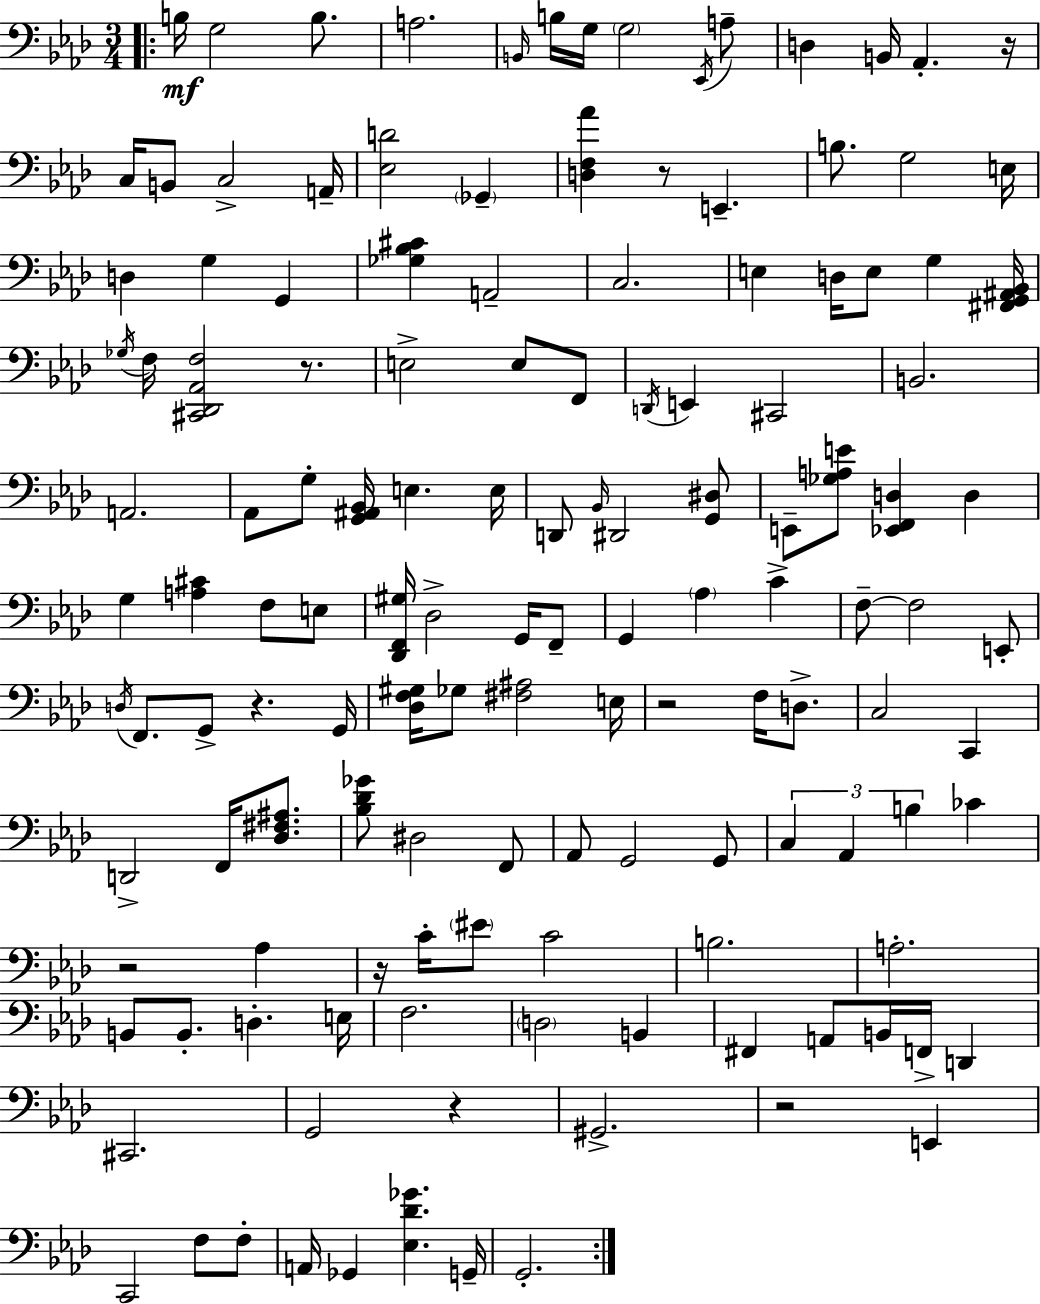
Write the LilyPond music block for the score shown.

{
  \clef bass
  \numericTimeSignature
  \time 3/4
  \key f \minor
  \repeat volta 2 { \bar ".|:" b16\mf g2 b8. | a2. | \grace { b,16 } b16 g16 \parenthesize g2 \acciaccatura { ees,16 } a8-- | d4 b,16 aes,4.-. r16 | \break c16 b,8 c2-> a,16-- | <ees d'>2 \parenthesize ges,4-- | <d f aes'>4 r8 e,4.-- | b8. g2 e16 | \break d4 g4 g,4 | <ges bes cis'>4 a,2-- | c2. | e4 d16 e8 g4 <fis, g, ais, bes,>16 | \break \acciaccatura { ges16 } f16 <cis, des, aes, f>2 r8. | e2-> e8 f,8 | \acciaccatura { d,16 } e,4 cis,2 | b,2. | \break a,2. | aes,8 g8-. <g, ais, bes,>16 e4. e16 | d,8 \grace { bes,16 } dis,2 <g, dis>8 | e,8-- <ges a e'>8 <ees, f, d>4 d4 | \break g4 <a cis'>4 f8 e8 | <des, f, gis>16 des2-> g,16 f,8-- | g,4 \parenthesize aes4 c'4-> | f8--~ f2 e,8-. | \break \acciaccatura { d16 } f,8. g,8-> r4. g,16 | <des f gis>16 ges8 <fis ais>2 e16 | r2 f16 d8.-> | c2 c,4 | \break d,2-> f,16 <des fis ais>8. | <bes des' ges'>8 dis2 f,8 | aes,8 g,2 g,8 | \tuplet 3/2 { c4 aes,4 b4 } ces'4 | \break r2 aes4 | r16 c'16-. \parenthesize eis'8 c'2 | b2. | a2.-. | \break b,8 b,8.-. d4.-. e16 | f2. | \parenthesize d2 b,4 | fis,4 a,8 b,16 f,16-> d,4 | \break cis,2. | g,2 r4 | gis,2.-> | r2 e,4 | \break c,2 f8 f8-. | a,16 ges,4 <ees des' ges'>4. g,16-- | g,2.-. | }
}